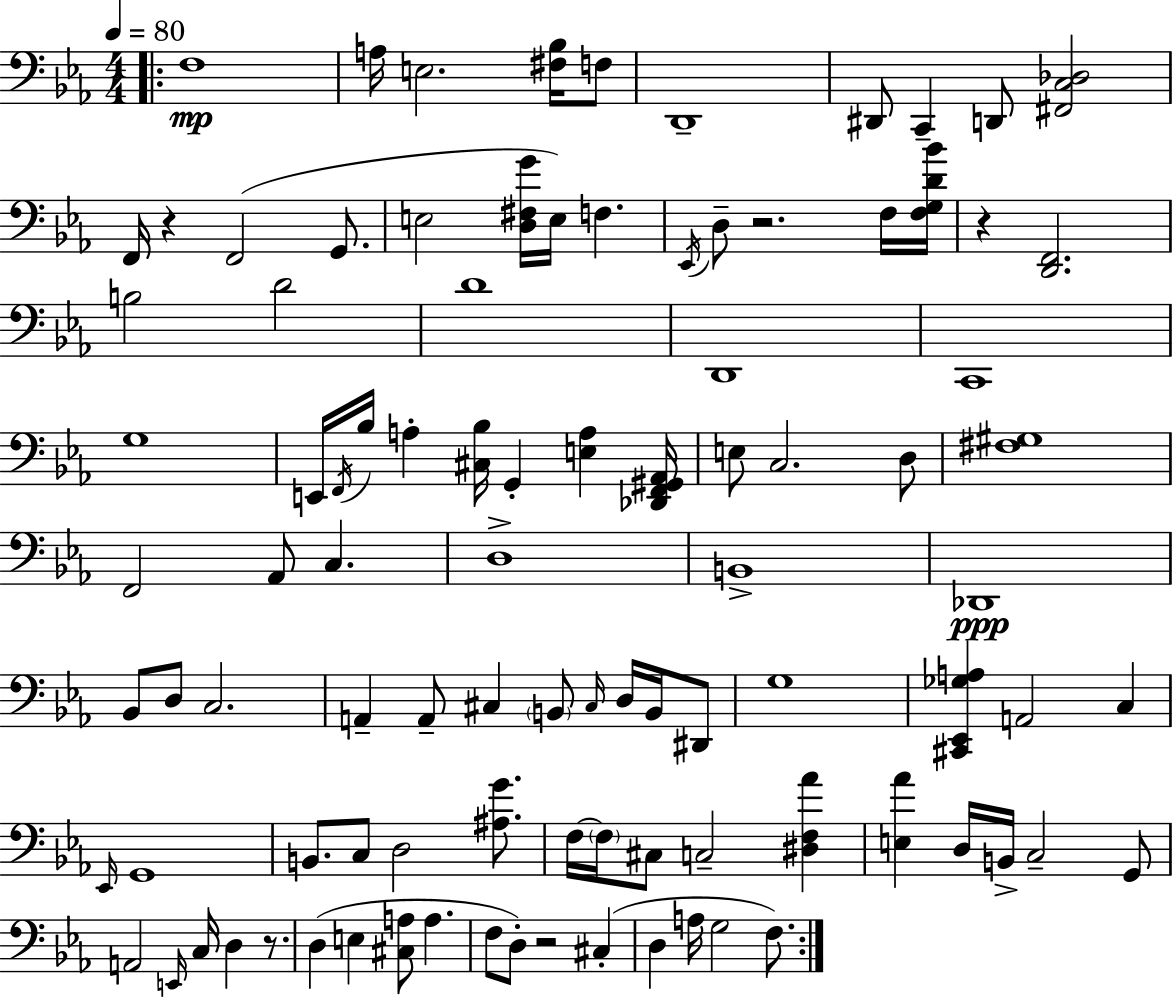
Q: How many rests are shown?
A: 5